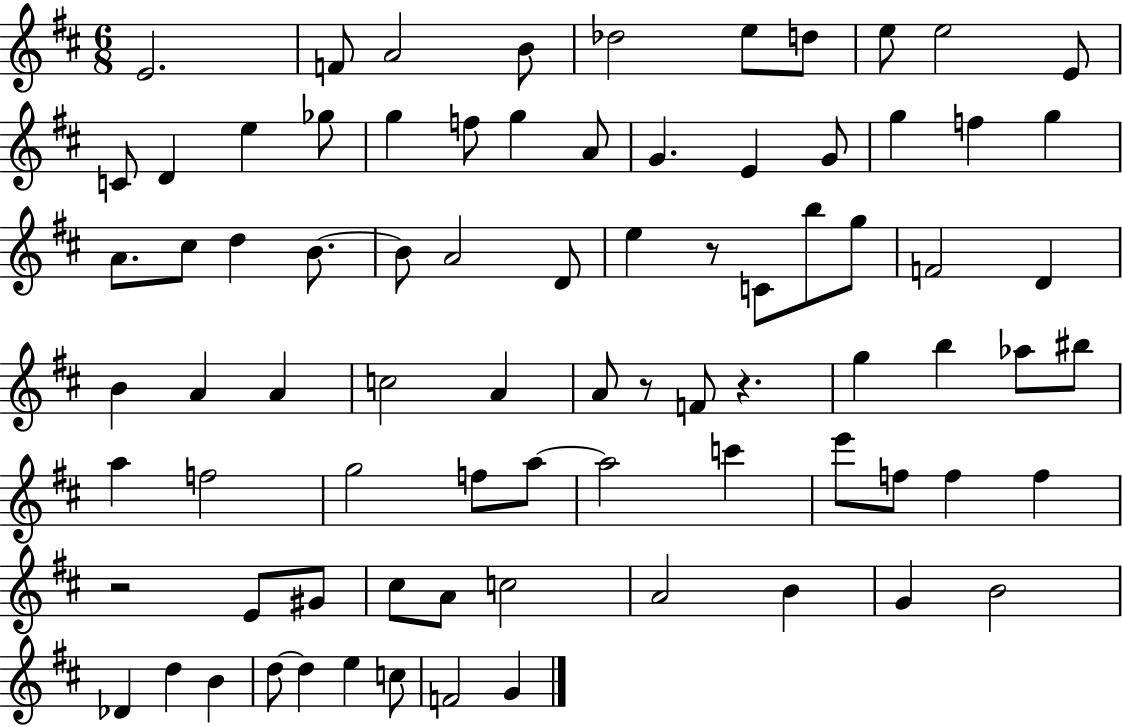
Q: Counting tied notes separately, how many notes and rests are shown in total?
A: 81